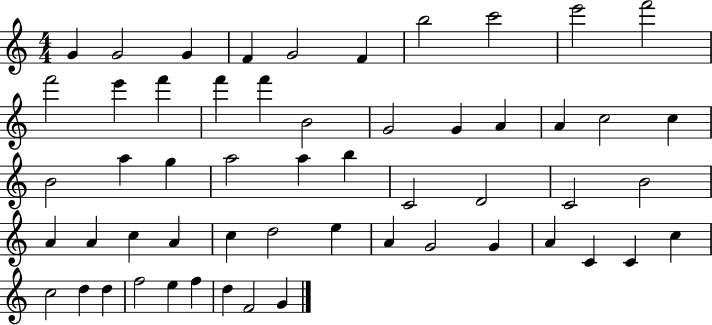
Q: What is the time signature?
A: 4/4